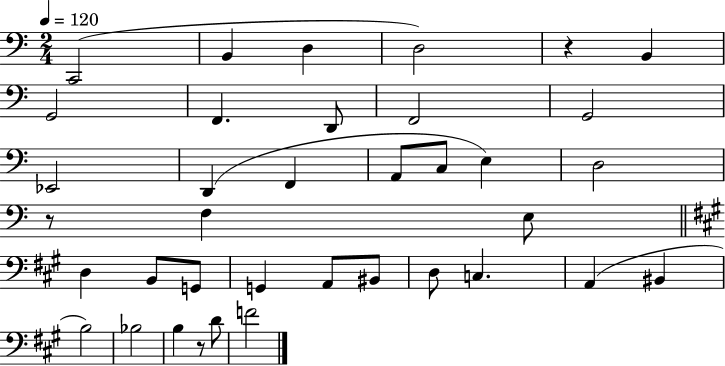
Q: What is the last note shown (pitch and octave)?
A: F4